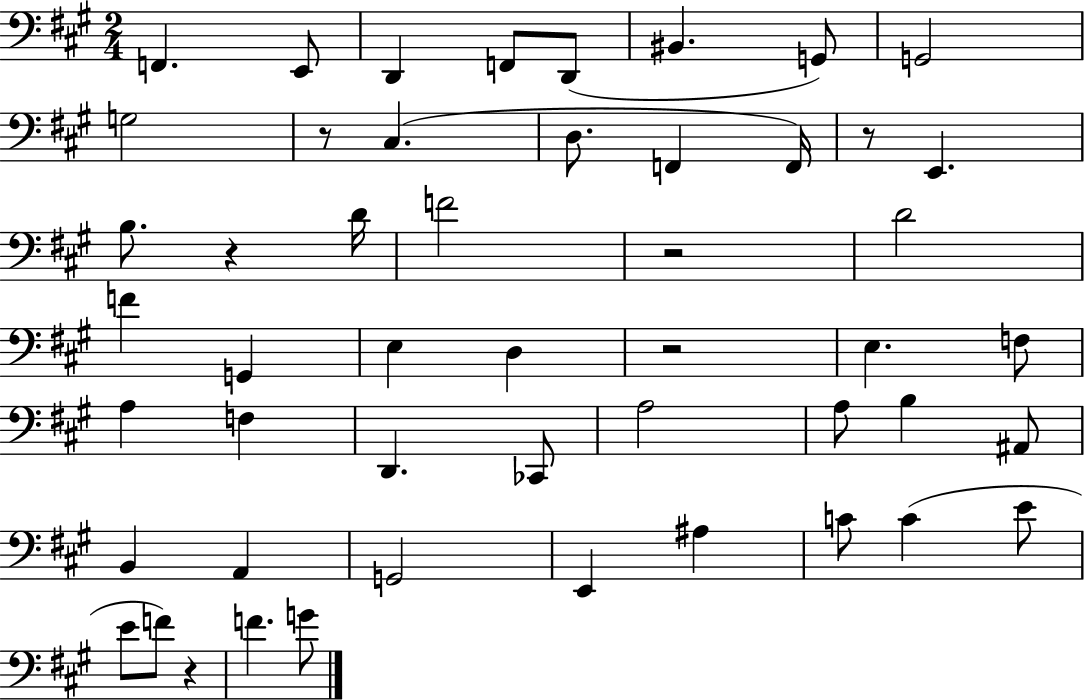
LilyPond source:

{
  \clef bass
  \numericTimeSignature
  \time 2/4
  \key a \major
  f,4. e,8 | d,4 f,8 d,8( | bis,4. g,8) | g,2 | \break g2 | r8 cis4.( | d8. f,4 f,16) | r8 e,4. | \break b8. r4 d'16 | f'2 | r2 | d'2 | \break f'4 g,4 | e4 d4 | r2 | e4. f8 | \break a4 f4 | d,4. ces,8 | a2 | a8 b4 ais,8 | \break b,4 a,4 | g,2 | e,4 ais4 | c'8 c'4( e'8 | \break e'8 f'8) r4 | f'4. g'8 | \bar "|."
}